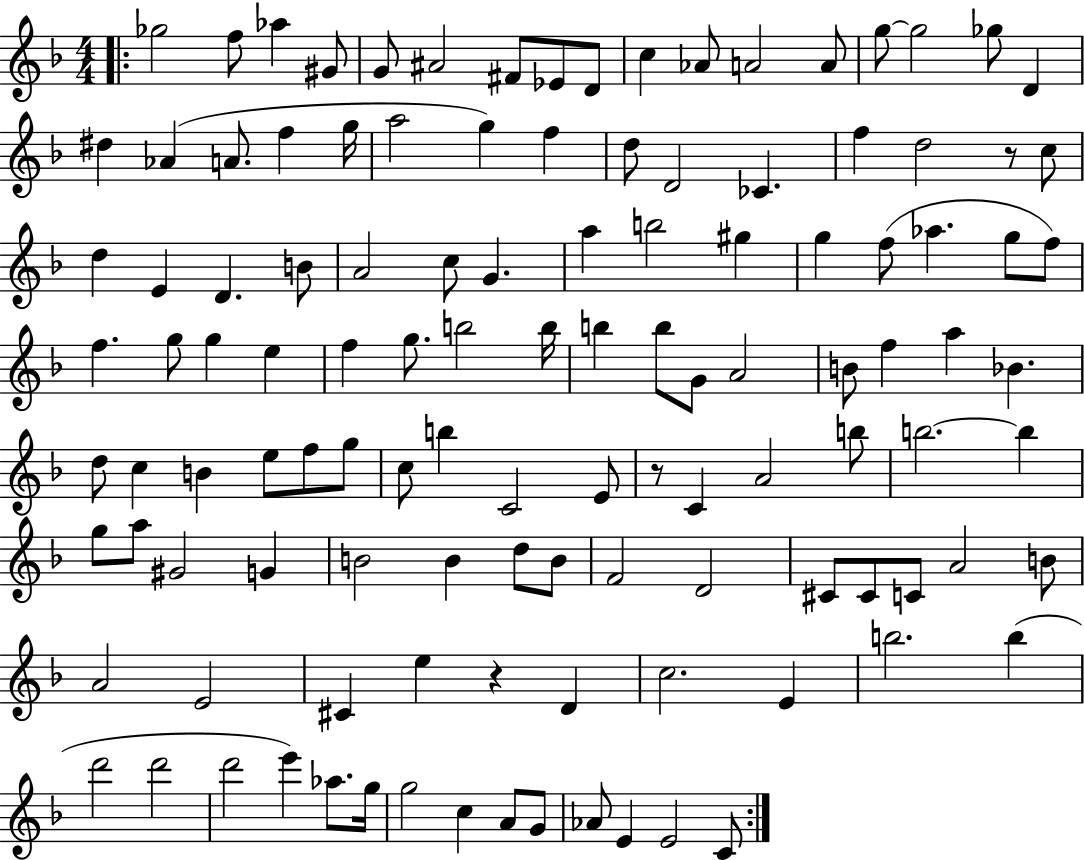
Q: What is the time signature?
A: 4/4